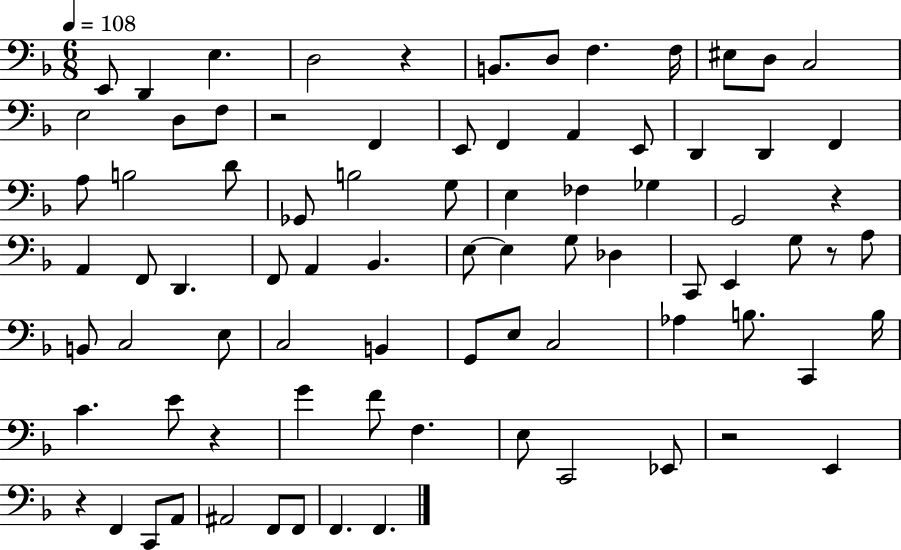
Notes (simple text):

E2/e D2/q E3/q. D3/h R/q B2/e. D3/e F3/q. F3/s E#3/e D3/e C3/h E3/h D3/e F3/e R/h F2/q E2/e F2/q A2/q E2/e D2/q D2/q F2/q A3/e B3/h D4/e Gb2/e B3/h G3/e E3/q Fb3/q Gb3/q G2/h R/q A2/q F2/e D2/q. F2/e A2/q Bb2/q. E3/e E3/q G3/e Db3/q C2/e E2/q G3/e R/e A3/e B2/e C3/h E3/e C3/h B2/q G2/e E3/e C3/h Ab3/q B3/e. C2/q B3/s C4/q. E4/e R/q G4/q F4/e F3/q. E3/e C2/h Eb2/e R/h E2/q R/q F2/q C2/e A2/e A#2/h F2/e F2/e F2/q. F2/q.